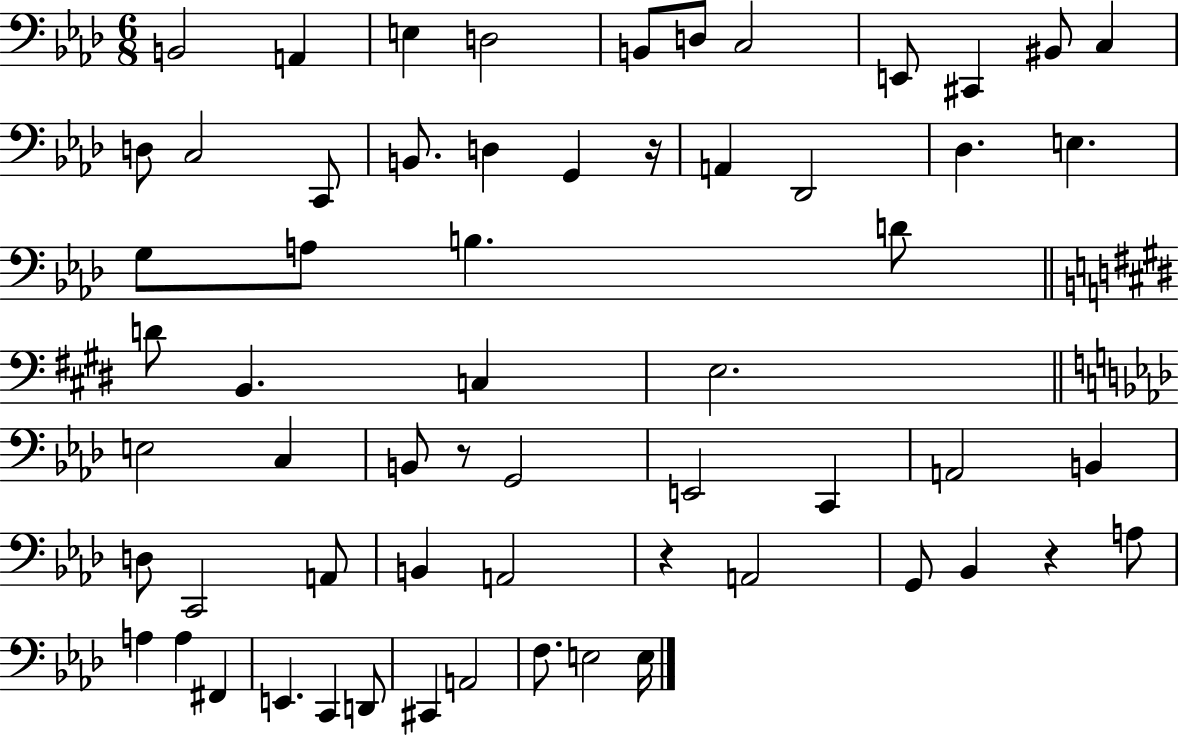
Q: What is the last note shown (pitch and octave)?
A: E3